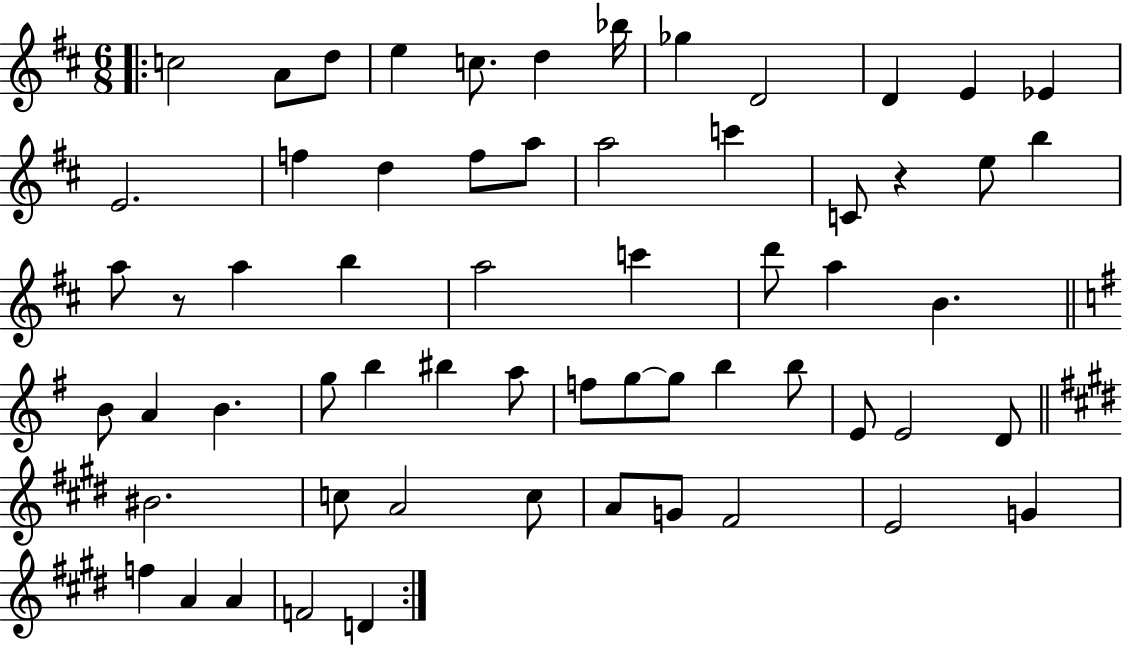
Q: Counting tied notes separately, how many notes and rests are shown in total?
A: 61